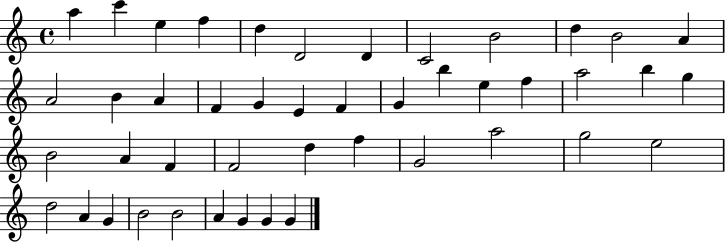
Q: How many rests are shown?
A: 0